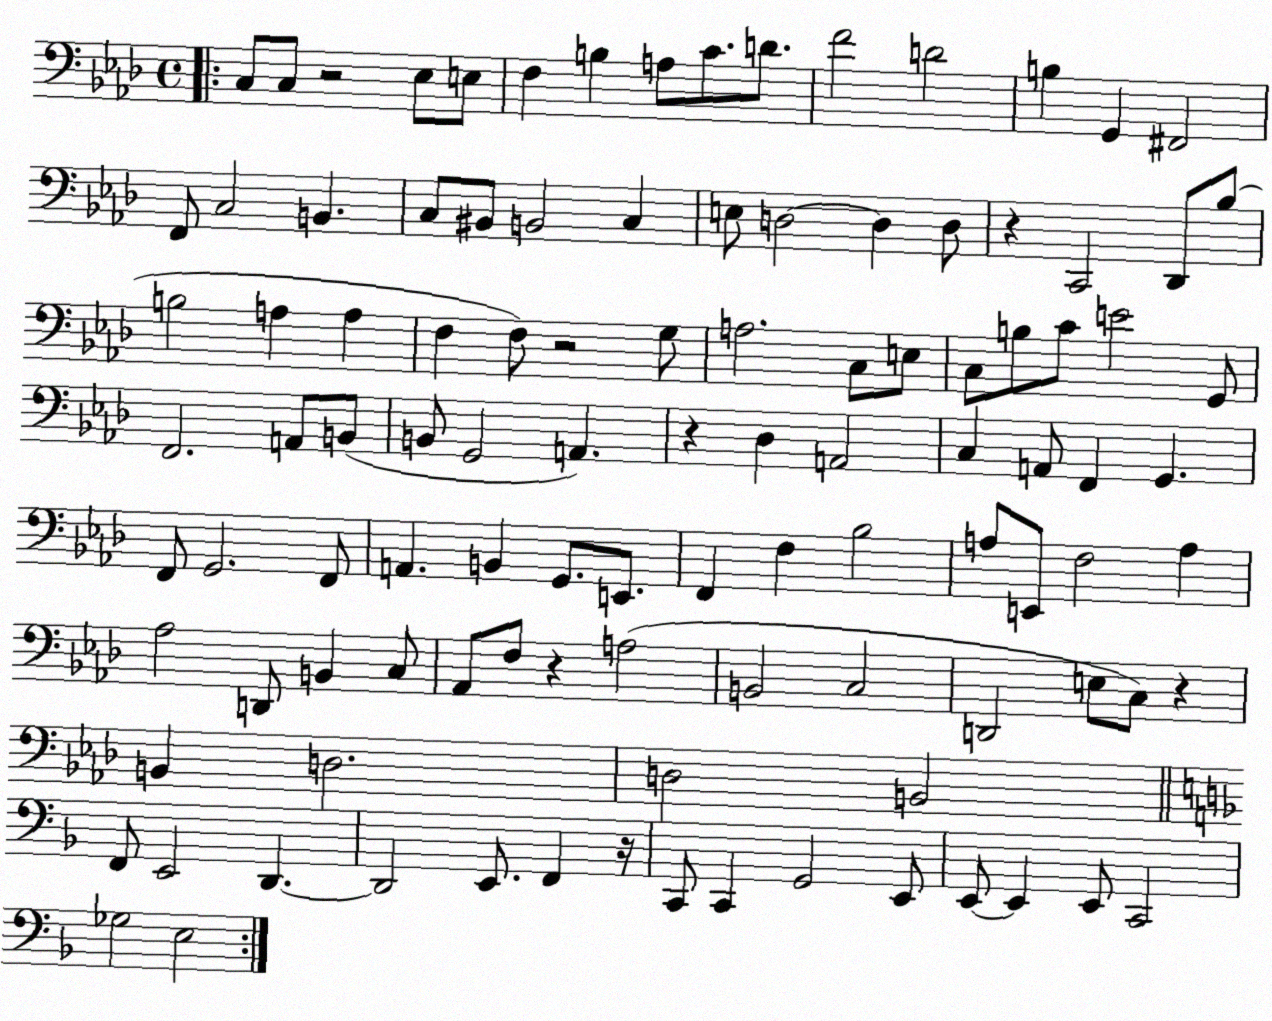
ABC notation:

X:1
T:
M:C
L:1/8
K:Ab clef=bass
|: C, C, z4 E, =E, | F,2 =B,2 =A, C3/2 =D3/2 | F4 =D4 | =B,2 G,,2 ^F,,4 |
F,, C,4 =B,,3 | C, ^B,, =B,,4 C,2 | =E, =D,4- =D,2 =D, | z2 C,,4 D,, (B, |
=B,4 =A,2 =A,2 | F,2 F,) z4 G, | =A,6 C, =E, | C, =B, C =E4 G,, |
F,,6 =A,, (=B,, | =B,, G,,4 =A,,3) | z2 D,2 =A,,4 | C,2 =A,, F,,2 G,,3 |
F,, G,,6 F,, | =A,,3 =B,,2 G,,3/2 =E,,3/2 | F,,2 F,2 B,4 | =A, =E,, F,4 =A,2 |
A,4 =D,, =B,,2 C, | A,, F, z2 (=A,4 | =B,,4 C,4 | =D,,4 =E, C,) z2 |
=B,,2 =D,6 | =D,4 =B,,4 ||
K:Dm clef=bass
F,, E,,4 D,,3- | D,,4 E,,3/2 F,,2 z/2 | C,, C,,2 G,,4 E,, | E,,- E,,2 E,, C,,4 |
_G,4 E,4 :|